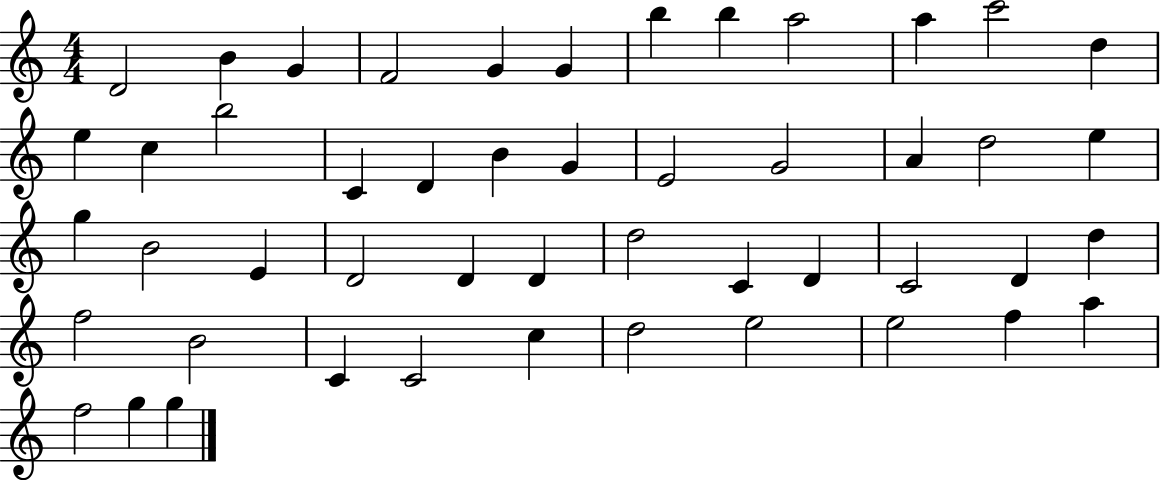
{
  \clef treble
  \numericTimeSignature
  \time 4/4
  \key c \major
  d'2 b'4 g'4 | f'2 g'4 g'4 | b''4 b''4 a''2 | a''4 c'''2 d''4 | \break e''4 c''4 b''2 | c'4 d'4 b'4 g'4 | e'2 g'2 | a'4 d''2 e''4 | \break g''4 b'2 e'4 | d'2 d'4 d'4 | d''2 c'4 d'4 | c'2 d'4 d''4 | \break f''2 b'2 | c'4 c'2 c''4 | d''2 e''2 | e''2 f''4 a''4 | \break f''2 g''4 g''4 | \bar "|."
}